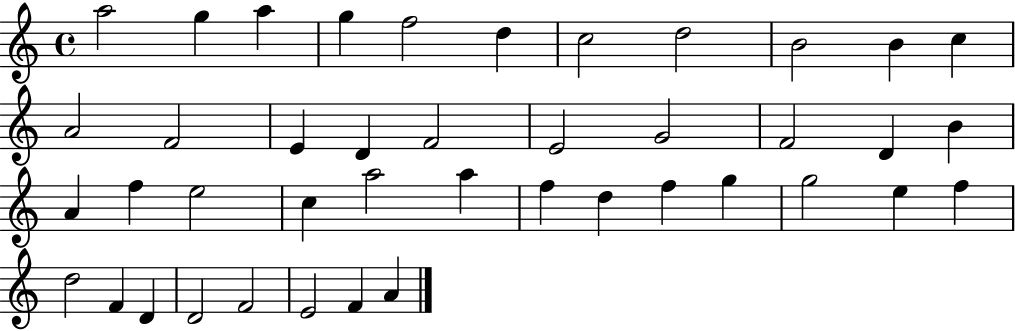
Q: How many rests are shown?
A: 0